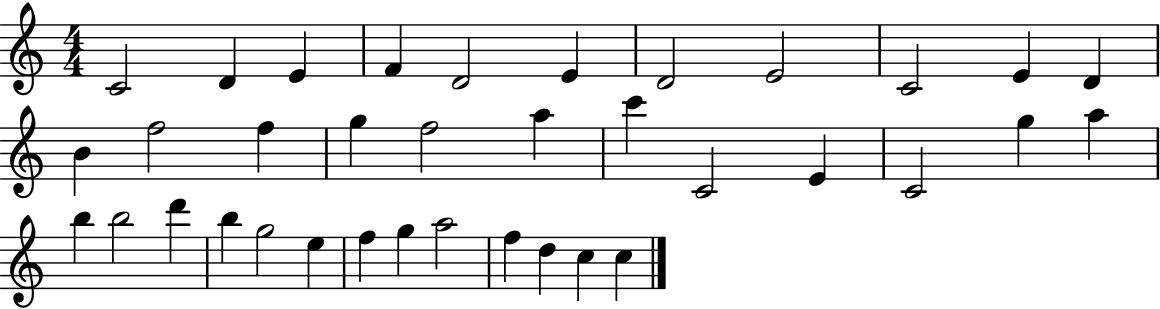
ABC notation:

X:1
T:
M:4/4
L:1/8
K:C
C4 D2 E2 | F2 D4 E2 | D4 E4 | C4 E2 D2 |
B2 f4 f2 | g2 f4 a2 | c'2 C4 E2 | C4 g2 a2 |
b2 b4 d'2 | b2 g4 e2 | f2 g2 a4 | f2 d2 c2 c2 |]